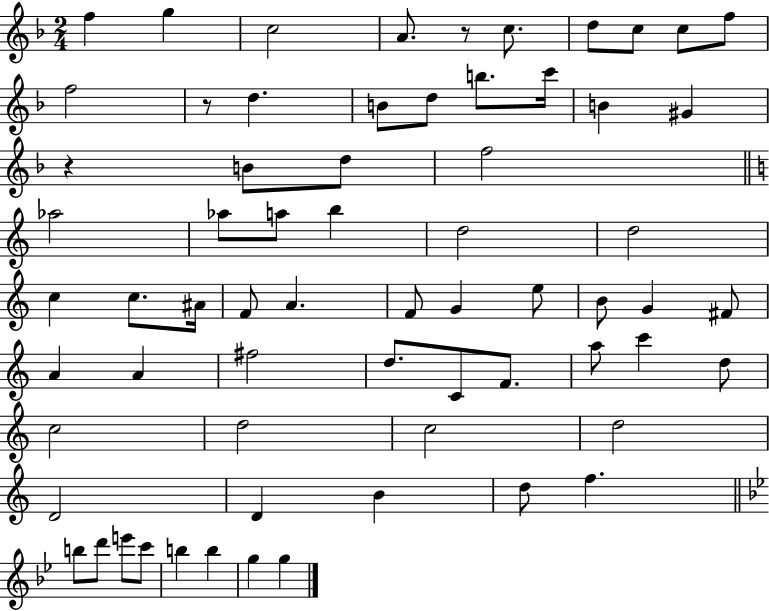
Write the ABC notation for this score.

X:1
T:
M:2/4
L:1/8
K:F
f2 g2 | c4 | A3/2 z c3/2 | d c c f |
f4 | z d3 | =B d =b3/2 c'/2 | =B2 ^G2 |
z2 =B d | f4 ||
K:Am
_a4 | _a =a b2 | d4 | d4 |
c2 c3/2 ^A/2 | F A3 | F G2 e | B G2 ^F |
A2 A2 | ^f4 | d3/2 C F3/2 | a c'2 d |
c4 | d4 | c4 | d4 |
D4 | D2 B2 | d f3 ||
K:Bb
=b d' =e' c' | =b2 =b2 | g2 g2 |]